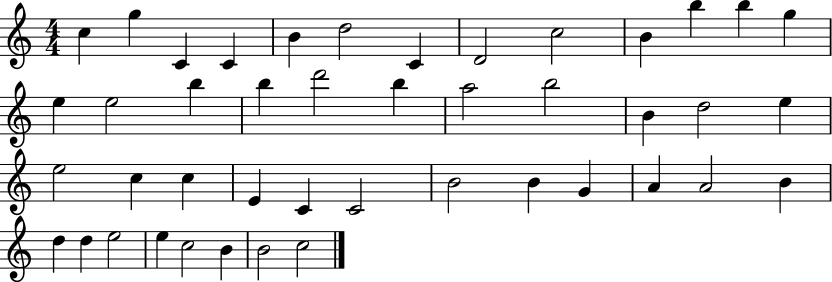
C5/q G5/q C4/q C4/q B4/q D5/h C4/q D4/h C5/h B4/q B5/q B5/q G5/q E5/q E5/h B5/q B5/q D6/h B5/q A5/h B5/h B4/q D5/h E5/q E5/h C5/q C5/q E4/q C4/q C4/h B4/h B4/q G4/q A4/q A4/h B4/q D5/q D5/q E5/h E5/q C5/h B4/q B4/h C5/h